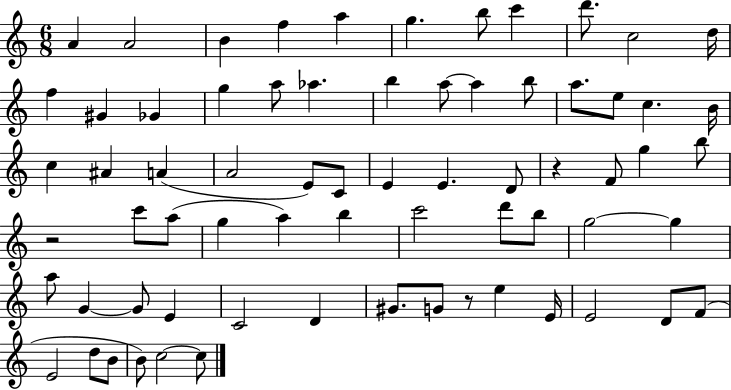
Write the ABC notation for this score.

X:1
T:
M:6/8
L:1/8
K:C
A2 A4 | B2 f2 a2 | g3 b c'2 | d'3/2 c4 d/2 |
f2 ^G2 _G2 | g2 a _a3 | b2 a- a2 b | a3/2 e c3 B/2 |
c2 ^A2 (=A2 | A4 E) C | E2 E3 D | z2 F g2 b |
z4 c' (a | g2 a2) b2 | c'4 d' b | g4- g2 |
a G2- G E2 | C4 D2 | ^G3/2 =G z e2 E/2 | E4 D (F |
E4 d B | B) c4- c |]